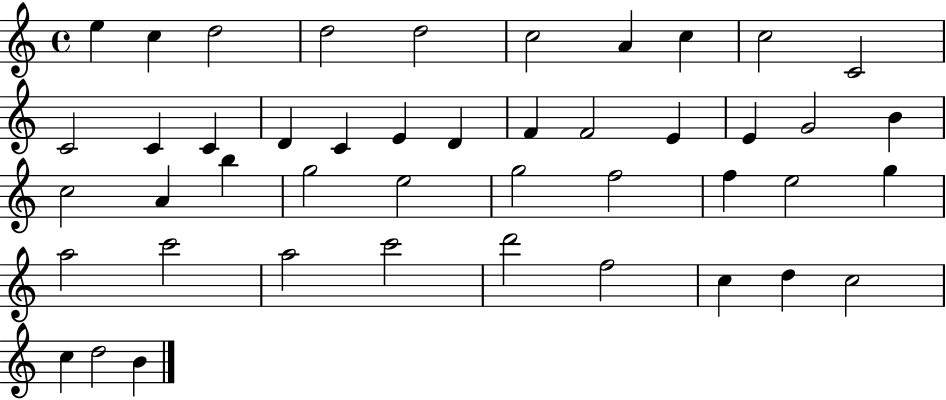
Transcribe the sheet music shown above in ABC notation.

X:1
T:
M:C
L:1/8
K:C
e2 c2 d4 | d4 d4 | c4 A2 c2 | c4 C4 |
C4 C2 C2 | D2 C2 E2 D2 | F2 F4 E2 | E2 G4 B2 |
c4 A2 b2 | g4 e4 | g4 f4 | f2 e4 g2 |
a4 c'4 | a4 c'4 | d'4 f4 | c2 d2 c4 |
c2 d4 B2 |]